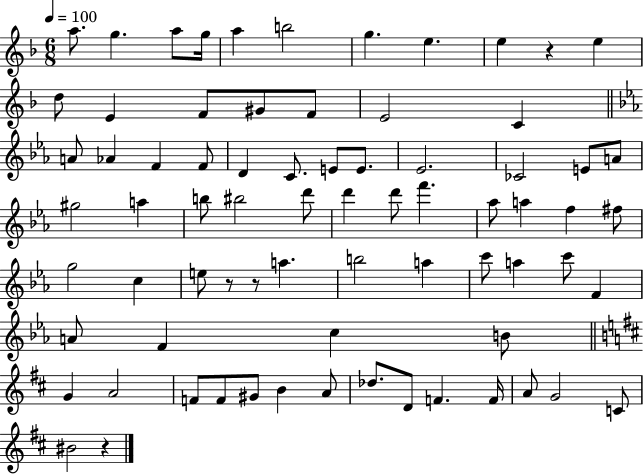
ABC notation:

X:1
T:
M:6/8
L:1/8
Q:1/4=100
K:F
a3/2 g3 a g/2 | a2 =b4 | g3 e3 | e2 z2 e2 |
d E2 F ^G F | E4 C2 ||
K:Cm
=A _A2 F2 F | D2 C3/2 =E =E3/2 | E6 | _C4 =E =A |
^g4 =a2 | =b ^b4 d' | d'2 d' f'3 | a =a2 f2 ^f |
g4 c2 | =e z z =a3 | =b4 =a2 | c' =a2 c' F2 |
=A F2 c2 =B ||
K:Bm
G2 A4 | =F =F ^G B2 A | _d3/2 =D =F3 =F/2 | A G4 =C |
^B4 z2 |]